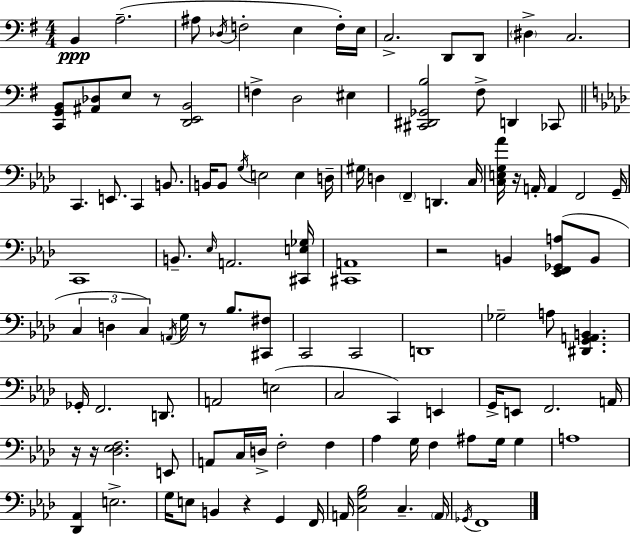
X:1
T:
M:4/4
L:1/8
K:Em clef=bass
!ppp!B,,2 (!tenuto!A,6 | ^A, {/_D,/2} .=F,4 E,2 .=F,/2) E,/2 | !accent!C,6 D,, D,, | !accent!^D,2 C,6 |
[C,,G,,B,,] [^A,,_D,] E, z [=D,,E,,B,,]4 | !accent!=F,2 D,4 ^E,2 | [^C,,^D,,_G,,B,]4 !accent!F, =D,,2 _C,, ||
K:Ab clef=bass
C,,3 =E,,3/2 C,,2 =B,,3/2 | =B,,/2 =B,, {/G,/2} =E,4 =E,2 !tenuto!=D,/2 | ^G,/2 =D,2 !tenuto!F,,2 =D,,3 C,/2 | [C,=E,G,A]/2 z/2 .=A,,/2 =A,,2 F,,4 !tenuto!G,,/2 |
C,,8 | !tenuto!=B,,3/2 {E,/2} =A,,6 [^C,,=E,_G,]/2 | [^C,,=A,,]8 | z4 =B,,2 ([E,,F,,_G,,=A,] =B,, |
(3C,2 =D,2 C,2) {/=A,,/2} G,/2 z B,3/2 [^C,,^F,] | C,,4 C,,4 | =D,,8 | !tenuto!_G,4 =A, [^D,,=G,,=A,,=B,,]3 |
._G,,/2 F,,6 =D,,3/2 | =A,,4 (=E,4 | C,4 C,,2) =E,,2 | !accent!G,,/2 =E,, F,,6 =A,,/2 |
z/2 z/2 [D,E,F,]6 =E,, | =A,, C,/2 !accent!=D,/2 .F,4 F,2 | A,2 G,/2 F,2 ^A, G,/2 G,2 | =A,8 |
[D,,A,,]2 !accent!=E,6 | G,/2 =E, =B,,2 z2 G,,2 F,,/2 | =A,,/2 [C,G,B,]4 !tenuto!C,3 =A,,/2 | {/_G,,/2} F,,8 |]